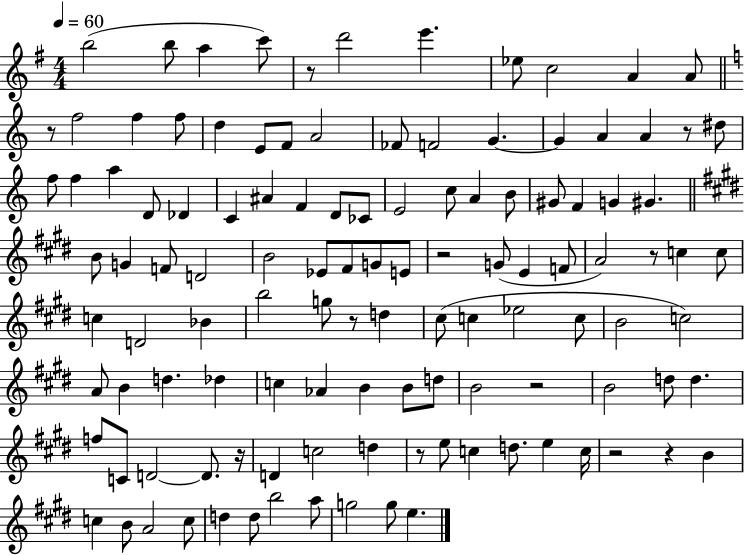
{
  \clef treble
  \numericTimeSignature
  \time 4/4
  \key g \major
  \tempo 4 = 60
  b''2( b''8 a''4 c'''8) | r8 d'''2 e'''4. | ees''8 c''2 a'4 a'8 | \bar "||" \break \key a \minor r8 f''2 f''4 f''8 | d''4 e'8 f'8 a'2 | fes'8 f'2 g'4.~ | g'4 a'4 a'4 r8 dis''8 | \break f''8 f''4 a''4 d'8 des'4 | c'4 ais'4 f'4 d'8 ces'8 | e'2 c''8 a'4 b'8 | gis'8 f'4 g'4 gis'4. | \break \bar "||" \break \key e \major b'8 g'4 f'8 d'2 | b'2 ees'8 fis'8 g'8 e'8 | r2 g'8( e'4 f'8 | a'2) r8 c''4 c''8 | \break c''4 d'2 bes'4 | b''2 g''8 r8 d''4 | cis''8( c''4 ees''2 c''8 | b'2 c''2) | \break a'8 b'4 d''4. des''4 | c''4 aes'4 b'4 b'8 d''8 | b'2 r2 | b'2 d''8 d''4. | \break f''8 c'8 d'2~ d'8. r16 | d'4 c''2 d''4 | r8 e''8 c''4 d''8. e''4 c''16 | r2 r4 b'4 | \break c''4 b'8 a'2 c''8 | d''4 d''8 b''2 a''8 | g''2 g''8 e''4. | \bar "|."
}